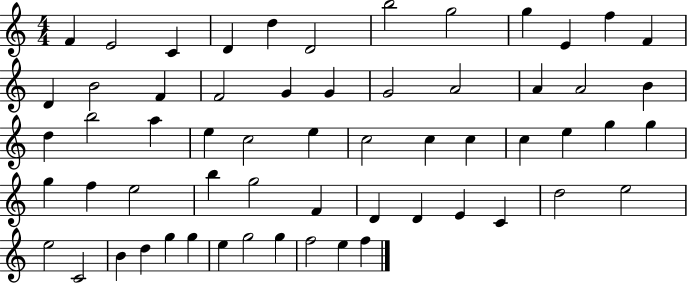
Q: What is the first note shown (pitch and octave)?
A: F4